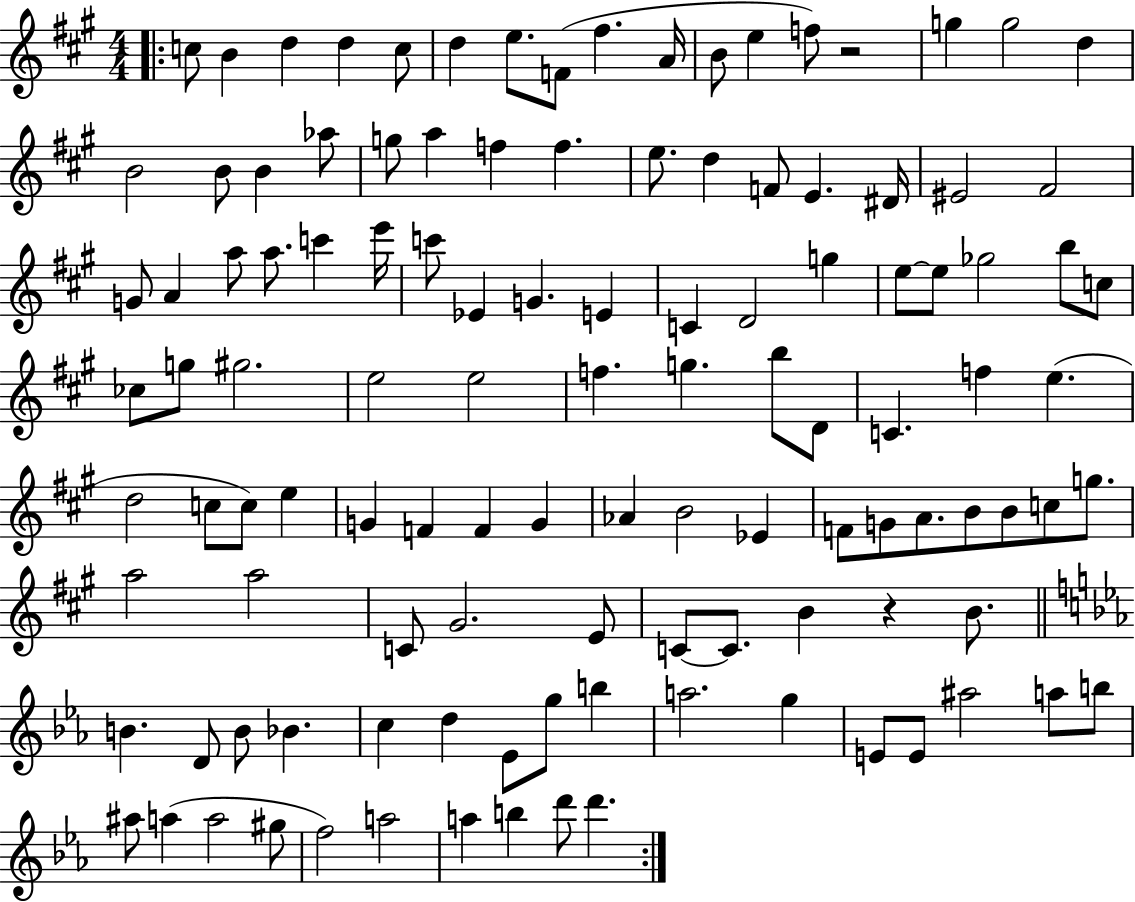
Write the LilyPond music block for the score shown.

{
  \clef treble
  \numericTimeSignature
  \time 4/4
  \key a \major
  \repeat volta 2 { \bar ".|:" c''8 b'4 d''4 d''4 c''8 | d''4 e''8. f'8( fis''4. a'16 | b'8 e''4 f''8) r2 | g''4 g''2 d''4 | \break b'2 b'8 b'4 aes''8 | g''8 a''4 f''4 f''4. | e''8. d''4 f'8 e'4. dis'16 | eis'2 fis'2 | \break g'8 a'4 a''8 a''8. c'''4 e'''16 | c'''8 ees'4 g'4. e'4 | c'4 d'2 g''4 | e''8~ e''8 ges''2 b''8 c''8 | \break ces''8 g''8 gis''2. | e''2 e''2 | f''4. g''4. b''8 d'8 | c'4. f''4 e''4.( | \break d''2 c''8 c''8) e''4 | g'4 f'4 f'4 g'4 | aes'4 b'2 ees'4 | f'8 g'8 a'8. b'8 b'8 c''8 g''8. | \break a''2 a''2 | c'8 gis'2. e'8 | c'8~ c'8. b'4 r4 b'8. | \bar "||" \break \key ees \major b'4. d'8 b'8 bes'4. | c''4 d''4 ees'8 g''8 b''4 | a''2. g''4 | e'8 e'8 ais''2 a''8 b''8 | \break ais''8 a''4( a''2 gis''8 | f''2) a''2 | a''4 b''4 d'''8 d'''4. | }
}